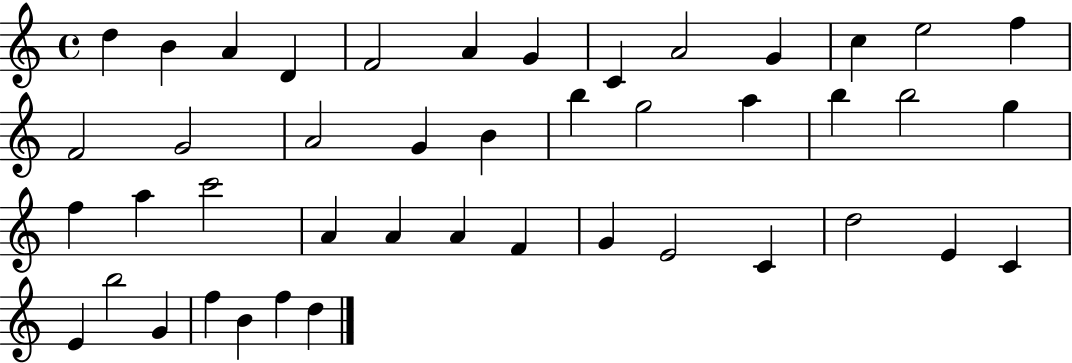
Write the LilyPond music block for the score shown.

{
  \clef treble
  \time 4/4
  \defaultTimeSignature
  \key c \major
  d''4 b'4 a'4 d'4 | f'2 a'4 g'4 | c'4 a'2 g'4 | c''4 e''2 f''4 | \break f'2 g'2 | a'2 g'4 b'4 | b''4 g''2 a''4 | b''4 b''2 g''4 | \break f''4 a''4 c'''2 | a'4 a'4 a'4 f'4 | g'4 e'2 c'4 | d''2 e'4 c'4 | \break e'4 b''2 g'4 | f''4 b'4 f''4 d''4 | \bar "|."
}